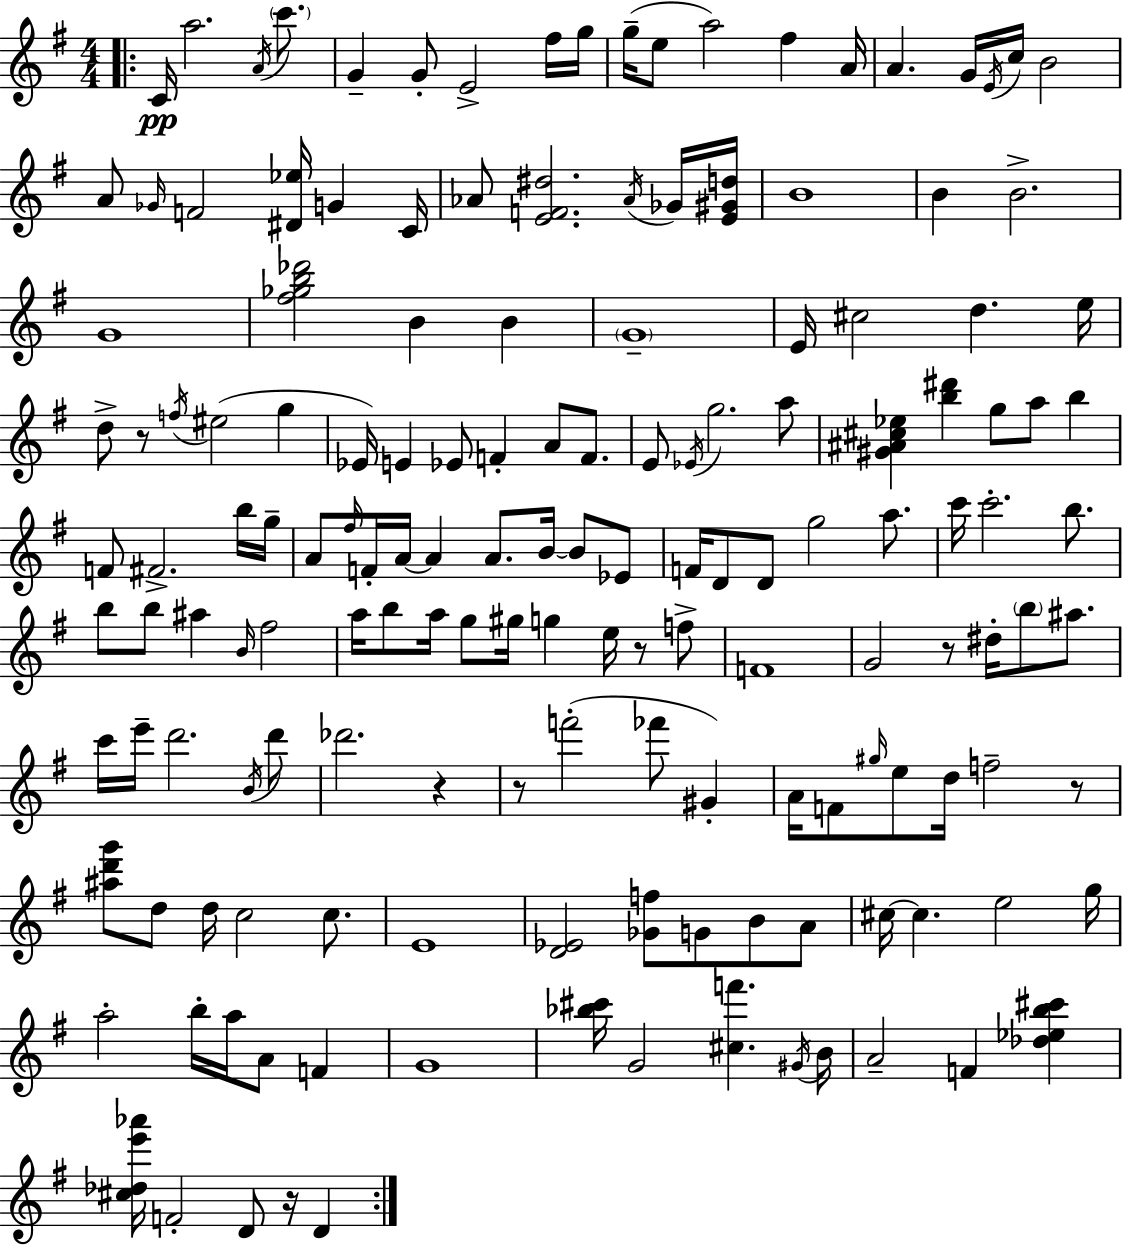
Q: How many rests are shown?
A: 7